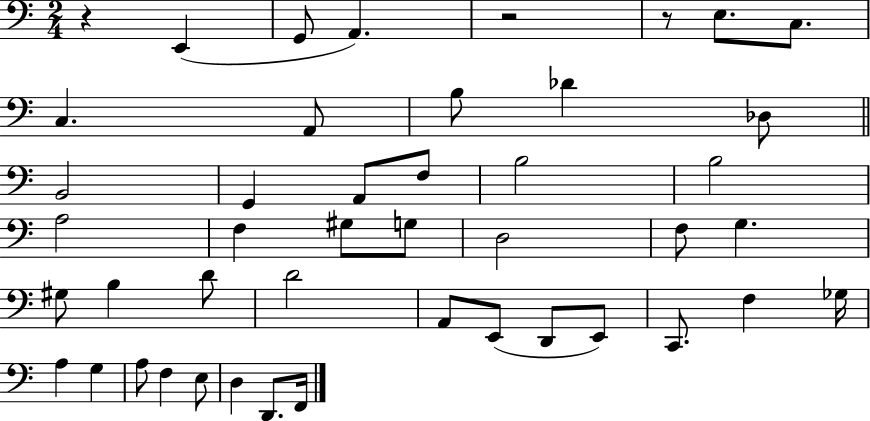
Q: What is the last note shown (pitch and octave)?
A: F2